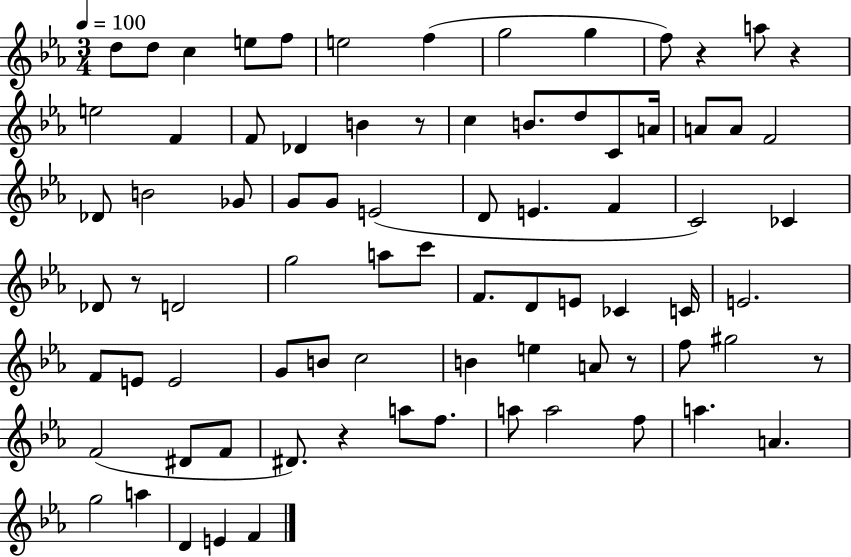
D5/e D5/e C5/q E5/e F5/e E5/h F5/q G5/h G5/q F5/e R/q A5/e R/q E5/h F4/q F4/e Db4/q B4/q R/e C5/q B4/e. D5/e C4/e A4/s A4/e A4/e F4/h Db4/e B4/h Gb4/e G4/e G4/e E4/h D4/e E4/q. F4/q C4/h Cb4/q Db4/e R/e D4/h G5/h A5/e C6/e F4/e. D4/e E4/e Cb4/q C4/s E4/h. F4/e E4/e E4/h G4/e B4/e C5/h B4/q E5/q A4/e R/e F5/e G#5/h R/e F4/h D#4/e F4/e D#4/e. R/q A5/e F5/e. A5/e A5/h F5/e A5/q. A4/q. G5/h A5/q D4/q E4/q F4/q